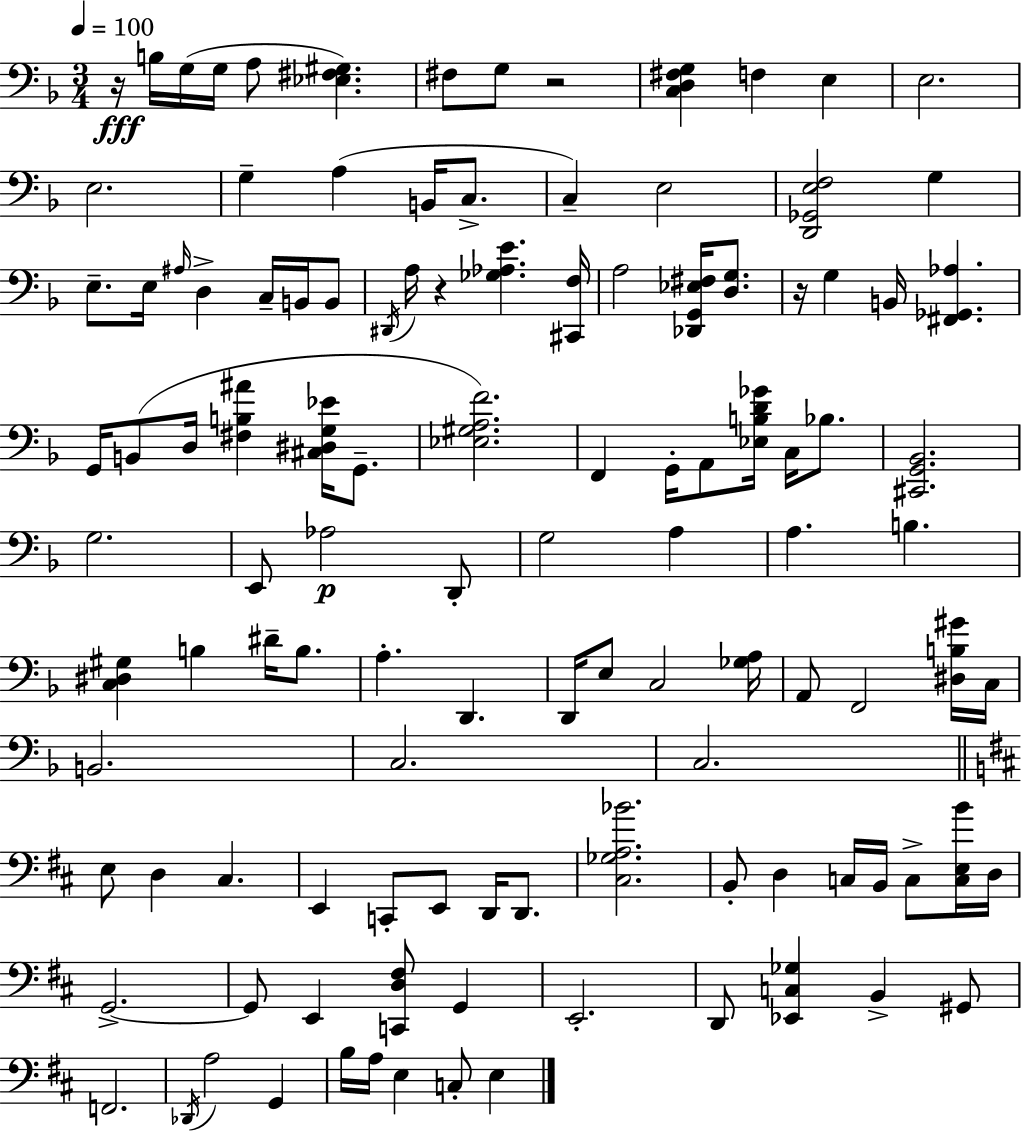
X:1
T:
M:3/4
L:1/8
Q:1/4=100
K:F clef=bass
!fff!z/2 =B,/2 (G,/2 G,/2 A, [_E,^F,^G,]3) | ^F, G, z4 | [C,D,^F,G,]2 =F,2 E,2 | E,6 |
E,6 | !tenuto!G,2 (A,2 =B,,/2 !accent!C,3/2 | !tenuto!C,2) E,4 | [D,,_G,,E,F,]4 =G,2 |
!tenuto!E,3/2 E,/2 {^A,/2} !accent!D,2 !tenuto!C,/2 =B,,/2 =B,, | {/^D,,/2} A,/2 z2 [_G,_A,E]3 [^C,,F,]/2 | A,4 [_D,,G,,_E,^F,]/2 [=D,G,]3/2 | z/2 G,2 =B,,/2 [^F,,_G,,_A,]3 |
G,,/2 (=B,, D,/2 [^F,=B,^A]2 [^C,^D,G,_E]/2 !tenuto!G,,3/2 | [_E,^G,A,F]6) | F,,2 .G,,/2 A,, [_E,=B,D_G]/2 C,/2 _B,3/2 | [^C,,G,,B,,]6 |
G,6 | E,, !p!_A,4 .D,, | G,4 A,2 | A,3 =B,3 |
[C,^D,^G,]2 =B,2 !tenuto!^D/2 =B,3/2 | .A,3 D,,3 | D,,/2 E, C,4 [_G,A,]/2 | A,, F,,4 [^D,=B,^G]/2 C,/2 |
=B,,6 | C,6 | C,6 ||
K:D clef=bass
E, D,2 C,3 | E,,2 .=C,, E,, D,,/2 D,,3/2 | [C,_G,A,_B]6 | .B,, D,2 =C,/2 B,,/2 !accent!=C, [=C,E,B]/2 D,/2 |
!accent!G,,6- | G,, E,,2 [=C,,D,F,] G,,2 | .E,,6 | D,, [_E,,=C,_G,]2 !accent!B,,2 ^G,, |
=F,,6 | {/_D,,/2} A,4 G,,2 | B,/2 A,/2 E,2 .=C, E,2 |]